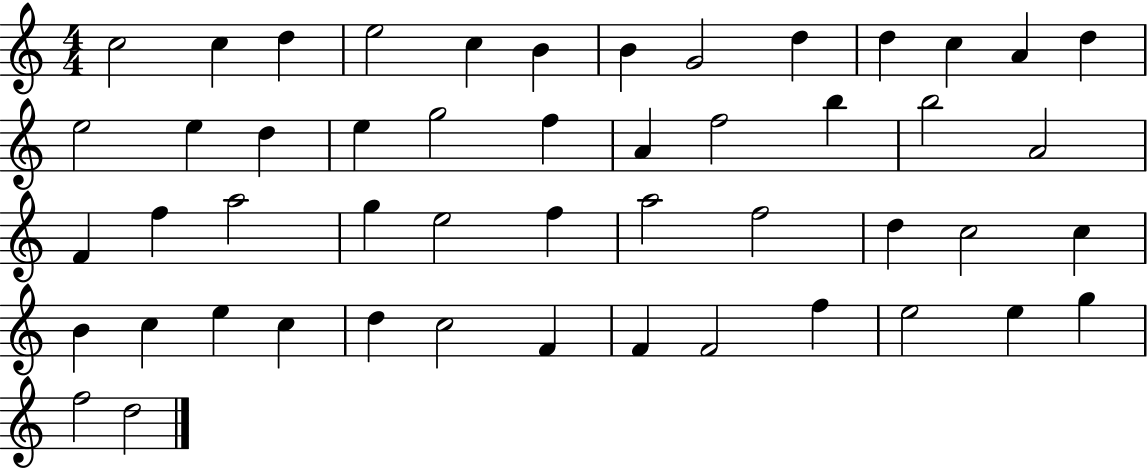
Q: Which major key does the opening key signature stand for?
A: C major